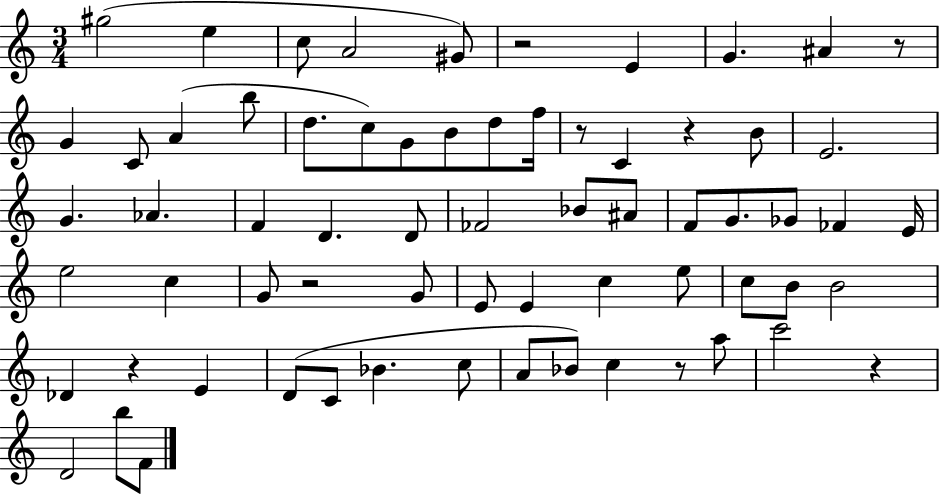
X:1
T:
M:3/4
L:1/8
K:C
(^g4 e2 | c A4 ^G) | z4 E2 | G3 ^A2 z |
G2 C (A2 b | d3/2 c) G B d f/2 | z C2 z2 B | E6 |
G3 _A3 | F2 D3 D | _F4 _B ^A | F G3/2 _G _F2 E/2 |
e4 c2 | G z4 G | E E2 c2 e | c B B4 |
_D2 z2 E2 | (D C _B3 c | A _B) c2 z a | c'4 z2 |
D4 b F |]